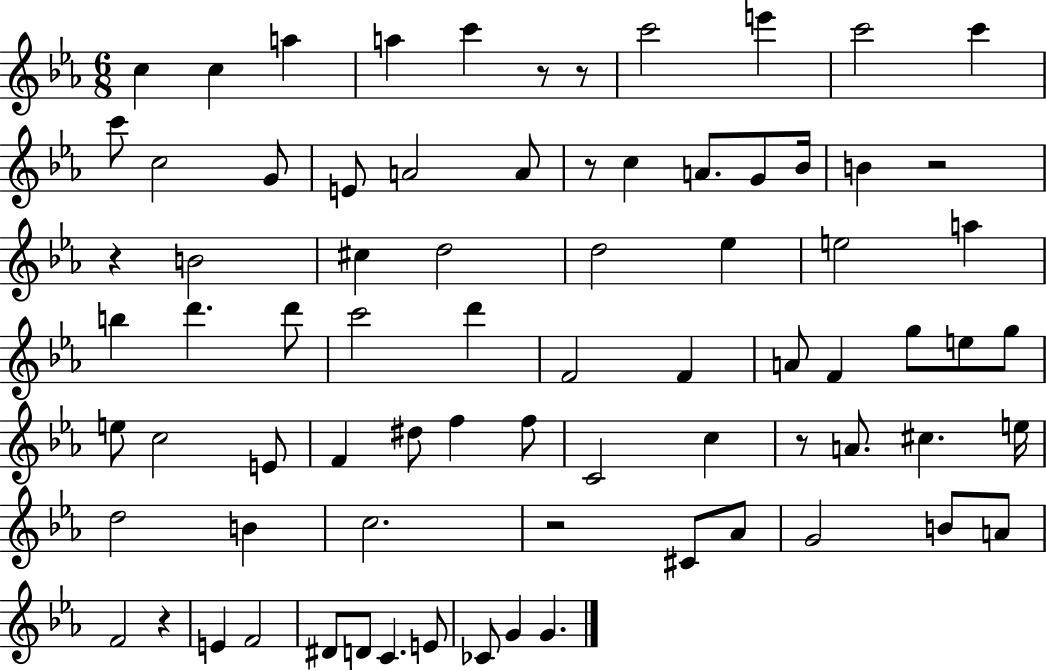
C5/q C5/q A5/q A5/q C6/q R/e R/e C6/h E6/q C6/h C6/q C6/e C5/h G4/e E4/e A4/h A4/e R/e C5/q A4/e. G4/e Bb4/s B4/q R/h R/q B4/h C#5/q D5/h D5/h Eb5/q E5/h A5/q B5/q D6/q. D6/e C6/h D6/q F4/h F4/q A4/e F4/q G5/e E5/e G5/e E5/e C5/h E4/e F4/q D#5/e F5/q F5/e C4/h C5/q R/e A4/e. C#5/q. E5/s D5/h B4/q C5/h. R/h C#4/e Ab4/e G4/h B4/e A4/e F4/h R/q E4/q F4/h D#4/e D4/e C4/q. E4/e Cb4/e G4/q G4/q.